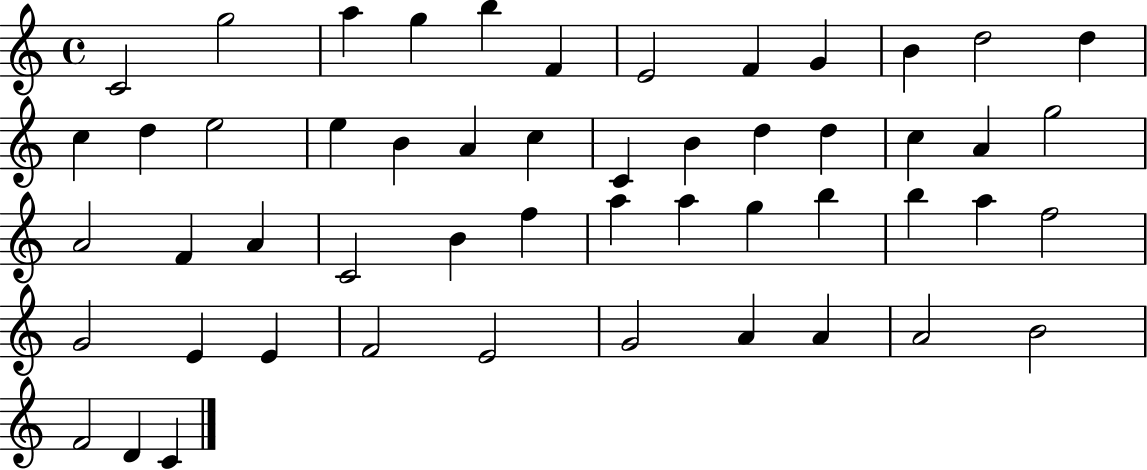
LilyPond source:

{
  \clef treble
  \time 4/4
  \defaultTimeSignature
  \key c \major
  c'2 g''2 | a''4 g''4 b''4 f'4 | e'2 f'4 g'4 | b'4 d''2 d''4 | \break c''4 d''4 e''2 | e''4 b'4 a'4 c''4 | c'4 b'4 d''4 d''4 | c''4 a'4 g''2 | \break a'2 f'4 a'4 | c'2 b'4 f''4 | a''4 a''4 g''4 b''4 | b''4 a''4 f''2 | \break g'2 e'4 e'4 | f'2 e'2 | g'2 a'4 a'4 | a'2 b'2 | \break f'2 d'4 c'4 | \bar "|."
}